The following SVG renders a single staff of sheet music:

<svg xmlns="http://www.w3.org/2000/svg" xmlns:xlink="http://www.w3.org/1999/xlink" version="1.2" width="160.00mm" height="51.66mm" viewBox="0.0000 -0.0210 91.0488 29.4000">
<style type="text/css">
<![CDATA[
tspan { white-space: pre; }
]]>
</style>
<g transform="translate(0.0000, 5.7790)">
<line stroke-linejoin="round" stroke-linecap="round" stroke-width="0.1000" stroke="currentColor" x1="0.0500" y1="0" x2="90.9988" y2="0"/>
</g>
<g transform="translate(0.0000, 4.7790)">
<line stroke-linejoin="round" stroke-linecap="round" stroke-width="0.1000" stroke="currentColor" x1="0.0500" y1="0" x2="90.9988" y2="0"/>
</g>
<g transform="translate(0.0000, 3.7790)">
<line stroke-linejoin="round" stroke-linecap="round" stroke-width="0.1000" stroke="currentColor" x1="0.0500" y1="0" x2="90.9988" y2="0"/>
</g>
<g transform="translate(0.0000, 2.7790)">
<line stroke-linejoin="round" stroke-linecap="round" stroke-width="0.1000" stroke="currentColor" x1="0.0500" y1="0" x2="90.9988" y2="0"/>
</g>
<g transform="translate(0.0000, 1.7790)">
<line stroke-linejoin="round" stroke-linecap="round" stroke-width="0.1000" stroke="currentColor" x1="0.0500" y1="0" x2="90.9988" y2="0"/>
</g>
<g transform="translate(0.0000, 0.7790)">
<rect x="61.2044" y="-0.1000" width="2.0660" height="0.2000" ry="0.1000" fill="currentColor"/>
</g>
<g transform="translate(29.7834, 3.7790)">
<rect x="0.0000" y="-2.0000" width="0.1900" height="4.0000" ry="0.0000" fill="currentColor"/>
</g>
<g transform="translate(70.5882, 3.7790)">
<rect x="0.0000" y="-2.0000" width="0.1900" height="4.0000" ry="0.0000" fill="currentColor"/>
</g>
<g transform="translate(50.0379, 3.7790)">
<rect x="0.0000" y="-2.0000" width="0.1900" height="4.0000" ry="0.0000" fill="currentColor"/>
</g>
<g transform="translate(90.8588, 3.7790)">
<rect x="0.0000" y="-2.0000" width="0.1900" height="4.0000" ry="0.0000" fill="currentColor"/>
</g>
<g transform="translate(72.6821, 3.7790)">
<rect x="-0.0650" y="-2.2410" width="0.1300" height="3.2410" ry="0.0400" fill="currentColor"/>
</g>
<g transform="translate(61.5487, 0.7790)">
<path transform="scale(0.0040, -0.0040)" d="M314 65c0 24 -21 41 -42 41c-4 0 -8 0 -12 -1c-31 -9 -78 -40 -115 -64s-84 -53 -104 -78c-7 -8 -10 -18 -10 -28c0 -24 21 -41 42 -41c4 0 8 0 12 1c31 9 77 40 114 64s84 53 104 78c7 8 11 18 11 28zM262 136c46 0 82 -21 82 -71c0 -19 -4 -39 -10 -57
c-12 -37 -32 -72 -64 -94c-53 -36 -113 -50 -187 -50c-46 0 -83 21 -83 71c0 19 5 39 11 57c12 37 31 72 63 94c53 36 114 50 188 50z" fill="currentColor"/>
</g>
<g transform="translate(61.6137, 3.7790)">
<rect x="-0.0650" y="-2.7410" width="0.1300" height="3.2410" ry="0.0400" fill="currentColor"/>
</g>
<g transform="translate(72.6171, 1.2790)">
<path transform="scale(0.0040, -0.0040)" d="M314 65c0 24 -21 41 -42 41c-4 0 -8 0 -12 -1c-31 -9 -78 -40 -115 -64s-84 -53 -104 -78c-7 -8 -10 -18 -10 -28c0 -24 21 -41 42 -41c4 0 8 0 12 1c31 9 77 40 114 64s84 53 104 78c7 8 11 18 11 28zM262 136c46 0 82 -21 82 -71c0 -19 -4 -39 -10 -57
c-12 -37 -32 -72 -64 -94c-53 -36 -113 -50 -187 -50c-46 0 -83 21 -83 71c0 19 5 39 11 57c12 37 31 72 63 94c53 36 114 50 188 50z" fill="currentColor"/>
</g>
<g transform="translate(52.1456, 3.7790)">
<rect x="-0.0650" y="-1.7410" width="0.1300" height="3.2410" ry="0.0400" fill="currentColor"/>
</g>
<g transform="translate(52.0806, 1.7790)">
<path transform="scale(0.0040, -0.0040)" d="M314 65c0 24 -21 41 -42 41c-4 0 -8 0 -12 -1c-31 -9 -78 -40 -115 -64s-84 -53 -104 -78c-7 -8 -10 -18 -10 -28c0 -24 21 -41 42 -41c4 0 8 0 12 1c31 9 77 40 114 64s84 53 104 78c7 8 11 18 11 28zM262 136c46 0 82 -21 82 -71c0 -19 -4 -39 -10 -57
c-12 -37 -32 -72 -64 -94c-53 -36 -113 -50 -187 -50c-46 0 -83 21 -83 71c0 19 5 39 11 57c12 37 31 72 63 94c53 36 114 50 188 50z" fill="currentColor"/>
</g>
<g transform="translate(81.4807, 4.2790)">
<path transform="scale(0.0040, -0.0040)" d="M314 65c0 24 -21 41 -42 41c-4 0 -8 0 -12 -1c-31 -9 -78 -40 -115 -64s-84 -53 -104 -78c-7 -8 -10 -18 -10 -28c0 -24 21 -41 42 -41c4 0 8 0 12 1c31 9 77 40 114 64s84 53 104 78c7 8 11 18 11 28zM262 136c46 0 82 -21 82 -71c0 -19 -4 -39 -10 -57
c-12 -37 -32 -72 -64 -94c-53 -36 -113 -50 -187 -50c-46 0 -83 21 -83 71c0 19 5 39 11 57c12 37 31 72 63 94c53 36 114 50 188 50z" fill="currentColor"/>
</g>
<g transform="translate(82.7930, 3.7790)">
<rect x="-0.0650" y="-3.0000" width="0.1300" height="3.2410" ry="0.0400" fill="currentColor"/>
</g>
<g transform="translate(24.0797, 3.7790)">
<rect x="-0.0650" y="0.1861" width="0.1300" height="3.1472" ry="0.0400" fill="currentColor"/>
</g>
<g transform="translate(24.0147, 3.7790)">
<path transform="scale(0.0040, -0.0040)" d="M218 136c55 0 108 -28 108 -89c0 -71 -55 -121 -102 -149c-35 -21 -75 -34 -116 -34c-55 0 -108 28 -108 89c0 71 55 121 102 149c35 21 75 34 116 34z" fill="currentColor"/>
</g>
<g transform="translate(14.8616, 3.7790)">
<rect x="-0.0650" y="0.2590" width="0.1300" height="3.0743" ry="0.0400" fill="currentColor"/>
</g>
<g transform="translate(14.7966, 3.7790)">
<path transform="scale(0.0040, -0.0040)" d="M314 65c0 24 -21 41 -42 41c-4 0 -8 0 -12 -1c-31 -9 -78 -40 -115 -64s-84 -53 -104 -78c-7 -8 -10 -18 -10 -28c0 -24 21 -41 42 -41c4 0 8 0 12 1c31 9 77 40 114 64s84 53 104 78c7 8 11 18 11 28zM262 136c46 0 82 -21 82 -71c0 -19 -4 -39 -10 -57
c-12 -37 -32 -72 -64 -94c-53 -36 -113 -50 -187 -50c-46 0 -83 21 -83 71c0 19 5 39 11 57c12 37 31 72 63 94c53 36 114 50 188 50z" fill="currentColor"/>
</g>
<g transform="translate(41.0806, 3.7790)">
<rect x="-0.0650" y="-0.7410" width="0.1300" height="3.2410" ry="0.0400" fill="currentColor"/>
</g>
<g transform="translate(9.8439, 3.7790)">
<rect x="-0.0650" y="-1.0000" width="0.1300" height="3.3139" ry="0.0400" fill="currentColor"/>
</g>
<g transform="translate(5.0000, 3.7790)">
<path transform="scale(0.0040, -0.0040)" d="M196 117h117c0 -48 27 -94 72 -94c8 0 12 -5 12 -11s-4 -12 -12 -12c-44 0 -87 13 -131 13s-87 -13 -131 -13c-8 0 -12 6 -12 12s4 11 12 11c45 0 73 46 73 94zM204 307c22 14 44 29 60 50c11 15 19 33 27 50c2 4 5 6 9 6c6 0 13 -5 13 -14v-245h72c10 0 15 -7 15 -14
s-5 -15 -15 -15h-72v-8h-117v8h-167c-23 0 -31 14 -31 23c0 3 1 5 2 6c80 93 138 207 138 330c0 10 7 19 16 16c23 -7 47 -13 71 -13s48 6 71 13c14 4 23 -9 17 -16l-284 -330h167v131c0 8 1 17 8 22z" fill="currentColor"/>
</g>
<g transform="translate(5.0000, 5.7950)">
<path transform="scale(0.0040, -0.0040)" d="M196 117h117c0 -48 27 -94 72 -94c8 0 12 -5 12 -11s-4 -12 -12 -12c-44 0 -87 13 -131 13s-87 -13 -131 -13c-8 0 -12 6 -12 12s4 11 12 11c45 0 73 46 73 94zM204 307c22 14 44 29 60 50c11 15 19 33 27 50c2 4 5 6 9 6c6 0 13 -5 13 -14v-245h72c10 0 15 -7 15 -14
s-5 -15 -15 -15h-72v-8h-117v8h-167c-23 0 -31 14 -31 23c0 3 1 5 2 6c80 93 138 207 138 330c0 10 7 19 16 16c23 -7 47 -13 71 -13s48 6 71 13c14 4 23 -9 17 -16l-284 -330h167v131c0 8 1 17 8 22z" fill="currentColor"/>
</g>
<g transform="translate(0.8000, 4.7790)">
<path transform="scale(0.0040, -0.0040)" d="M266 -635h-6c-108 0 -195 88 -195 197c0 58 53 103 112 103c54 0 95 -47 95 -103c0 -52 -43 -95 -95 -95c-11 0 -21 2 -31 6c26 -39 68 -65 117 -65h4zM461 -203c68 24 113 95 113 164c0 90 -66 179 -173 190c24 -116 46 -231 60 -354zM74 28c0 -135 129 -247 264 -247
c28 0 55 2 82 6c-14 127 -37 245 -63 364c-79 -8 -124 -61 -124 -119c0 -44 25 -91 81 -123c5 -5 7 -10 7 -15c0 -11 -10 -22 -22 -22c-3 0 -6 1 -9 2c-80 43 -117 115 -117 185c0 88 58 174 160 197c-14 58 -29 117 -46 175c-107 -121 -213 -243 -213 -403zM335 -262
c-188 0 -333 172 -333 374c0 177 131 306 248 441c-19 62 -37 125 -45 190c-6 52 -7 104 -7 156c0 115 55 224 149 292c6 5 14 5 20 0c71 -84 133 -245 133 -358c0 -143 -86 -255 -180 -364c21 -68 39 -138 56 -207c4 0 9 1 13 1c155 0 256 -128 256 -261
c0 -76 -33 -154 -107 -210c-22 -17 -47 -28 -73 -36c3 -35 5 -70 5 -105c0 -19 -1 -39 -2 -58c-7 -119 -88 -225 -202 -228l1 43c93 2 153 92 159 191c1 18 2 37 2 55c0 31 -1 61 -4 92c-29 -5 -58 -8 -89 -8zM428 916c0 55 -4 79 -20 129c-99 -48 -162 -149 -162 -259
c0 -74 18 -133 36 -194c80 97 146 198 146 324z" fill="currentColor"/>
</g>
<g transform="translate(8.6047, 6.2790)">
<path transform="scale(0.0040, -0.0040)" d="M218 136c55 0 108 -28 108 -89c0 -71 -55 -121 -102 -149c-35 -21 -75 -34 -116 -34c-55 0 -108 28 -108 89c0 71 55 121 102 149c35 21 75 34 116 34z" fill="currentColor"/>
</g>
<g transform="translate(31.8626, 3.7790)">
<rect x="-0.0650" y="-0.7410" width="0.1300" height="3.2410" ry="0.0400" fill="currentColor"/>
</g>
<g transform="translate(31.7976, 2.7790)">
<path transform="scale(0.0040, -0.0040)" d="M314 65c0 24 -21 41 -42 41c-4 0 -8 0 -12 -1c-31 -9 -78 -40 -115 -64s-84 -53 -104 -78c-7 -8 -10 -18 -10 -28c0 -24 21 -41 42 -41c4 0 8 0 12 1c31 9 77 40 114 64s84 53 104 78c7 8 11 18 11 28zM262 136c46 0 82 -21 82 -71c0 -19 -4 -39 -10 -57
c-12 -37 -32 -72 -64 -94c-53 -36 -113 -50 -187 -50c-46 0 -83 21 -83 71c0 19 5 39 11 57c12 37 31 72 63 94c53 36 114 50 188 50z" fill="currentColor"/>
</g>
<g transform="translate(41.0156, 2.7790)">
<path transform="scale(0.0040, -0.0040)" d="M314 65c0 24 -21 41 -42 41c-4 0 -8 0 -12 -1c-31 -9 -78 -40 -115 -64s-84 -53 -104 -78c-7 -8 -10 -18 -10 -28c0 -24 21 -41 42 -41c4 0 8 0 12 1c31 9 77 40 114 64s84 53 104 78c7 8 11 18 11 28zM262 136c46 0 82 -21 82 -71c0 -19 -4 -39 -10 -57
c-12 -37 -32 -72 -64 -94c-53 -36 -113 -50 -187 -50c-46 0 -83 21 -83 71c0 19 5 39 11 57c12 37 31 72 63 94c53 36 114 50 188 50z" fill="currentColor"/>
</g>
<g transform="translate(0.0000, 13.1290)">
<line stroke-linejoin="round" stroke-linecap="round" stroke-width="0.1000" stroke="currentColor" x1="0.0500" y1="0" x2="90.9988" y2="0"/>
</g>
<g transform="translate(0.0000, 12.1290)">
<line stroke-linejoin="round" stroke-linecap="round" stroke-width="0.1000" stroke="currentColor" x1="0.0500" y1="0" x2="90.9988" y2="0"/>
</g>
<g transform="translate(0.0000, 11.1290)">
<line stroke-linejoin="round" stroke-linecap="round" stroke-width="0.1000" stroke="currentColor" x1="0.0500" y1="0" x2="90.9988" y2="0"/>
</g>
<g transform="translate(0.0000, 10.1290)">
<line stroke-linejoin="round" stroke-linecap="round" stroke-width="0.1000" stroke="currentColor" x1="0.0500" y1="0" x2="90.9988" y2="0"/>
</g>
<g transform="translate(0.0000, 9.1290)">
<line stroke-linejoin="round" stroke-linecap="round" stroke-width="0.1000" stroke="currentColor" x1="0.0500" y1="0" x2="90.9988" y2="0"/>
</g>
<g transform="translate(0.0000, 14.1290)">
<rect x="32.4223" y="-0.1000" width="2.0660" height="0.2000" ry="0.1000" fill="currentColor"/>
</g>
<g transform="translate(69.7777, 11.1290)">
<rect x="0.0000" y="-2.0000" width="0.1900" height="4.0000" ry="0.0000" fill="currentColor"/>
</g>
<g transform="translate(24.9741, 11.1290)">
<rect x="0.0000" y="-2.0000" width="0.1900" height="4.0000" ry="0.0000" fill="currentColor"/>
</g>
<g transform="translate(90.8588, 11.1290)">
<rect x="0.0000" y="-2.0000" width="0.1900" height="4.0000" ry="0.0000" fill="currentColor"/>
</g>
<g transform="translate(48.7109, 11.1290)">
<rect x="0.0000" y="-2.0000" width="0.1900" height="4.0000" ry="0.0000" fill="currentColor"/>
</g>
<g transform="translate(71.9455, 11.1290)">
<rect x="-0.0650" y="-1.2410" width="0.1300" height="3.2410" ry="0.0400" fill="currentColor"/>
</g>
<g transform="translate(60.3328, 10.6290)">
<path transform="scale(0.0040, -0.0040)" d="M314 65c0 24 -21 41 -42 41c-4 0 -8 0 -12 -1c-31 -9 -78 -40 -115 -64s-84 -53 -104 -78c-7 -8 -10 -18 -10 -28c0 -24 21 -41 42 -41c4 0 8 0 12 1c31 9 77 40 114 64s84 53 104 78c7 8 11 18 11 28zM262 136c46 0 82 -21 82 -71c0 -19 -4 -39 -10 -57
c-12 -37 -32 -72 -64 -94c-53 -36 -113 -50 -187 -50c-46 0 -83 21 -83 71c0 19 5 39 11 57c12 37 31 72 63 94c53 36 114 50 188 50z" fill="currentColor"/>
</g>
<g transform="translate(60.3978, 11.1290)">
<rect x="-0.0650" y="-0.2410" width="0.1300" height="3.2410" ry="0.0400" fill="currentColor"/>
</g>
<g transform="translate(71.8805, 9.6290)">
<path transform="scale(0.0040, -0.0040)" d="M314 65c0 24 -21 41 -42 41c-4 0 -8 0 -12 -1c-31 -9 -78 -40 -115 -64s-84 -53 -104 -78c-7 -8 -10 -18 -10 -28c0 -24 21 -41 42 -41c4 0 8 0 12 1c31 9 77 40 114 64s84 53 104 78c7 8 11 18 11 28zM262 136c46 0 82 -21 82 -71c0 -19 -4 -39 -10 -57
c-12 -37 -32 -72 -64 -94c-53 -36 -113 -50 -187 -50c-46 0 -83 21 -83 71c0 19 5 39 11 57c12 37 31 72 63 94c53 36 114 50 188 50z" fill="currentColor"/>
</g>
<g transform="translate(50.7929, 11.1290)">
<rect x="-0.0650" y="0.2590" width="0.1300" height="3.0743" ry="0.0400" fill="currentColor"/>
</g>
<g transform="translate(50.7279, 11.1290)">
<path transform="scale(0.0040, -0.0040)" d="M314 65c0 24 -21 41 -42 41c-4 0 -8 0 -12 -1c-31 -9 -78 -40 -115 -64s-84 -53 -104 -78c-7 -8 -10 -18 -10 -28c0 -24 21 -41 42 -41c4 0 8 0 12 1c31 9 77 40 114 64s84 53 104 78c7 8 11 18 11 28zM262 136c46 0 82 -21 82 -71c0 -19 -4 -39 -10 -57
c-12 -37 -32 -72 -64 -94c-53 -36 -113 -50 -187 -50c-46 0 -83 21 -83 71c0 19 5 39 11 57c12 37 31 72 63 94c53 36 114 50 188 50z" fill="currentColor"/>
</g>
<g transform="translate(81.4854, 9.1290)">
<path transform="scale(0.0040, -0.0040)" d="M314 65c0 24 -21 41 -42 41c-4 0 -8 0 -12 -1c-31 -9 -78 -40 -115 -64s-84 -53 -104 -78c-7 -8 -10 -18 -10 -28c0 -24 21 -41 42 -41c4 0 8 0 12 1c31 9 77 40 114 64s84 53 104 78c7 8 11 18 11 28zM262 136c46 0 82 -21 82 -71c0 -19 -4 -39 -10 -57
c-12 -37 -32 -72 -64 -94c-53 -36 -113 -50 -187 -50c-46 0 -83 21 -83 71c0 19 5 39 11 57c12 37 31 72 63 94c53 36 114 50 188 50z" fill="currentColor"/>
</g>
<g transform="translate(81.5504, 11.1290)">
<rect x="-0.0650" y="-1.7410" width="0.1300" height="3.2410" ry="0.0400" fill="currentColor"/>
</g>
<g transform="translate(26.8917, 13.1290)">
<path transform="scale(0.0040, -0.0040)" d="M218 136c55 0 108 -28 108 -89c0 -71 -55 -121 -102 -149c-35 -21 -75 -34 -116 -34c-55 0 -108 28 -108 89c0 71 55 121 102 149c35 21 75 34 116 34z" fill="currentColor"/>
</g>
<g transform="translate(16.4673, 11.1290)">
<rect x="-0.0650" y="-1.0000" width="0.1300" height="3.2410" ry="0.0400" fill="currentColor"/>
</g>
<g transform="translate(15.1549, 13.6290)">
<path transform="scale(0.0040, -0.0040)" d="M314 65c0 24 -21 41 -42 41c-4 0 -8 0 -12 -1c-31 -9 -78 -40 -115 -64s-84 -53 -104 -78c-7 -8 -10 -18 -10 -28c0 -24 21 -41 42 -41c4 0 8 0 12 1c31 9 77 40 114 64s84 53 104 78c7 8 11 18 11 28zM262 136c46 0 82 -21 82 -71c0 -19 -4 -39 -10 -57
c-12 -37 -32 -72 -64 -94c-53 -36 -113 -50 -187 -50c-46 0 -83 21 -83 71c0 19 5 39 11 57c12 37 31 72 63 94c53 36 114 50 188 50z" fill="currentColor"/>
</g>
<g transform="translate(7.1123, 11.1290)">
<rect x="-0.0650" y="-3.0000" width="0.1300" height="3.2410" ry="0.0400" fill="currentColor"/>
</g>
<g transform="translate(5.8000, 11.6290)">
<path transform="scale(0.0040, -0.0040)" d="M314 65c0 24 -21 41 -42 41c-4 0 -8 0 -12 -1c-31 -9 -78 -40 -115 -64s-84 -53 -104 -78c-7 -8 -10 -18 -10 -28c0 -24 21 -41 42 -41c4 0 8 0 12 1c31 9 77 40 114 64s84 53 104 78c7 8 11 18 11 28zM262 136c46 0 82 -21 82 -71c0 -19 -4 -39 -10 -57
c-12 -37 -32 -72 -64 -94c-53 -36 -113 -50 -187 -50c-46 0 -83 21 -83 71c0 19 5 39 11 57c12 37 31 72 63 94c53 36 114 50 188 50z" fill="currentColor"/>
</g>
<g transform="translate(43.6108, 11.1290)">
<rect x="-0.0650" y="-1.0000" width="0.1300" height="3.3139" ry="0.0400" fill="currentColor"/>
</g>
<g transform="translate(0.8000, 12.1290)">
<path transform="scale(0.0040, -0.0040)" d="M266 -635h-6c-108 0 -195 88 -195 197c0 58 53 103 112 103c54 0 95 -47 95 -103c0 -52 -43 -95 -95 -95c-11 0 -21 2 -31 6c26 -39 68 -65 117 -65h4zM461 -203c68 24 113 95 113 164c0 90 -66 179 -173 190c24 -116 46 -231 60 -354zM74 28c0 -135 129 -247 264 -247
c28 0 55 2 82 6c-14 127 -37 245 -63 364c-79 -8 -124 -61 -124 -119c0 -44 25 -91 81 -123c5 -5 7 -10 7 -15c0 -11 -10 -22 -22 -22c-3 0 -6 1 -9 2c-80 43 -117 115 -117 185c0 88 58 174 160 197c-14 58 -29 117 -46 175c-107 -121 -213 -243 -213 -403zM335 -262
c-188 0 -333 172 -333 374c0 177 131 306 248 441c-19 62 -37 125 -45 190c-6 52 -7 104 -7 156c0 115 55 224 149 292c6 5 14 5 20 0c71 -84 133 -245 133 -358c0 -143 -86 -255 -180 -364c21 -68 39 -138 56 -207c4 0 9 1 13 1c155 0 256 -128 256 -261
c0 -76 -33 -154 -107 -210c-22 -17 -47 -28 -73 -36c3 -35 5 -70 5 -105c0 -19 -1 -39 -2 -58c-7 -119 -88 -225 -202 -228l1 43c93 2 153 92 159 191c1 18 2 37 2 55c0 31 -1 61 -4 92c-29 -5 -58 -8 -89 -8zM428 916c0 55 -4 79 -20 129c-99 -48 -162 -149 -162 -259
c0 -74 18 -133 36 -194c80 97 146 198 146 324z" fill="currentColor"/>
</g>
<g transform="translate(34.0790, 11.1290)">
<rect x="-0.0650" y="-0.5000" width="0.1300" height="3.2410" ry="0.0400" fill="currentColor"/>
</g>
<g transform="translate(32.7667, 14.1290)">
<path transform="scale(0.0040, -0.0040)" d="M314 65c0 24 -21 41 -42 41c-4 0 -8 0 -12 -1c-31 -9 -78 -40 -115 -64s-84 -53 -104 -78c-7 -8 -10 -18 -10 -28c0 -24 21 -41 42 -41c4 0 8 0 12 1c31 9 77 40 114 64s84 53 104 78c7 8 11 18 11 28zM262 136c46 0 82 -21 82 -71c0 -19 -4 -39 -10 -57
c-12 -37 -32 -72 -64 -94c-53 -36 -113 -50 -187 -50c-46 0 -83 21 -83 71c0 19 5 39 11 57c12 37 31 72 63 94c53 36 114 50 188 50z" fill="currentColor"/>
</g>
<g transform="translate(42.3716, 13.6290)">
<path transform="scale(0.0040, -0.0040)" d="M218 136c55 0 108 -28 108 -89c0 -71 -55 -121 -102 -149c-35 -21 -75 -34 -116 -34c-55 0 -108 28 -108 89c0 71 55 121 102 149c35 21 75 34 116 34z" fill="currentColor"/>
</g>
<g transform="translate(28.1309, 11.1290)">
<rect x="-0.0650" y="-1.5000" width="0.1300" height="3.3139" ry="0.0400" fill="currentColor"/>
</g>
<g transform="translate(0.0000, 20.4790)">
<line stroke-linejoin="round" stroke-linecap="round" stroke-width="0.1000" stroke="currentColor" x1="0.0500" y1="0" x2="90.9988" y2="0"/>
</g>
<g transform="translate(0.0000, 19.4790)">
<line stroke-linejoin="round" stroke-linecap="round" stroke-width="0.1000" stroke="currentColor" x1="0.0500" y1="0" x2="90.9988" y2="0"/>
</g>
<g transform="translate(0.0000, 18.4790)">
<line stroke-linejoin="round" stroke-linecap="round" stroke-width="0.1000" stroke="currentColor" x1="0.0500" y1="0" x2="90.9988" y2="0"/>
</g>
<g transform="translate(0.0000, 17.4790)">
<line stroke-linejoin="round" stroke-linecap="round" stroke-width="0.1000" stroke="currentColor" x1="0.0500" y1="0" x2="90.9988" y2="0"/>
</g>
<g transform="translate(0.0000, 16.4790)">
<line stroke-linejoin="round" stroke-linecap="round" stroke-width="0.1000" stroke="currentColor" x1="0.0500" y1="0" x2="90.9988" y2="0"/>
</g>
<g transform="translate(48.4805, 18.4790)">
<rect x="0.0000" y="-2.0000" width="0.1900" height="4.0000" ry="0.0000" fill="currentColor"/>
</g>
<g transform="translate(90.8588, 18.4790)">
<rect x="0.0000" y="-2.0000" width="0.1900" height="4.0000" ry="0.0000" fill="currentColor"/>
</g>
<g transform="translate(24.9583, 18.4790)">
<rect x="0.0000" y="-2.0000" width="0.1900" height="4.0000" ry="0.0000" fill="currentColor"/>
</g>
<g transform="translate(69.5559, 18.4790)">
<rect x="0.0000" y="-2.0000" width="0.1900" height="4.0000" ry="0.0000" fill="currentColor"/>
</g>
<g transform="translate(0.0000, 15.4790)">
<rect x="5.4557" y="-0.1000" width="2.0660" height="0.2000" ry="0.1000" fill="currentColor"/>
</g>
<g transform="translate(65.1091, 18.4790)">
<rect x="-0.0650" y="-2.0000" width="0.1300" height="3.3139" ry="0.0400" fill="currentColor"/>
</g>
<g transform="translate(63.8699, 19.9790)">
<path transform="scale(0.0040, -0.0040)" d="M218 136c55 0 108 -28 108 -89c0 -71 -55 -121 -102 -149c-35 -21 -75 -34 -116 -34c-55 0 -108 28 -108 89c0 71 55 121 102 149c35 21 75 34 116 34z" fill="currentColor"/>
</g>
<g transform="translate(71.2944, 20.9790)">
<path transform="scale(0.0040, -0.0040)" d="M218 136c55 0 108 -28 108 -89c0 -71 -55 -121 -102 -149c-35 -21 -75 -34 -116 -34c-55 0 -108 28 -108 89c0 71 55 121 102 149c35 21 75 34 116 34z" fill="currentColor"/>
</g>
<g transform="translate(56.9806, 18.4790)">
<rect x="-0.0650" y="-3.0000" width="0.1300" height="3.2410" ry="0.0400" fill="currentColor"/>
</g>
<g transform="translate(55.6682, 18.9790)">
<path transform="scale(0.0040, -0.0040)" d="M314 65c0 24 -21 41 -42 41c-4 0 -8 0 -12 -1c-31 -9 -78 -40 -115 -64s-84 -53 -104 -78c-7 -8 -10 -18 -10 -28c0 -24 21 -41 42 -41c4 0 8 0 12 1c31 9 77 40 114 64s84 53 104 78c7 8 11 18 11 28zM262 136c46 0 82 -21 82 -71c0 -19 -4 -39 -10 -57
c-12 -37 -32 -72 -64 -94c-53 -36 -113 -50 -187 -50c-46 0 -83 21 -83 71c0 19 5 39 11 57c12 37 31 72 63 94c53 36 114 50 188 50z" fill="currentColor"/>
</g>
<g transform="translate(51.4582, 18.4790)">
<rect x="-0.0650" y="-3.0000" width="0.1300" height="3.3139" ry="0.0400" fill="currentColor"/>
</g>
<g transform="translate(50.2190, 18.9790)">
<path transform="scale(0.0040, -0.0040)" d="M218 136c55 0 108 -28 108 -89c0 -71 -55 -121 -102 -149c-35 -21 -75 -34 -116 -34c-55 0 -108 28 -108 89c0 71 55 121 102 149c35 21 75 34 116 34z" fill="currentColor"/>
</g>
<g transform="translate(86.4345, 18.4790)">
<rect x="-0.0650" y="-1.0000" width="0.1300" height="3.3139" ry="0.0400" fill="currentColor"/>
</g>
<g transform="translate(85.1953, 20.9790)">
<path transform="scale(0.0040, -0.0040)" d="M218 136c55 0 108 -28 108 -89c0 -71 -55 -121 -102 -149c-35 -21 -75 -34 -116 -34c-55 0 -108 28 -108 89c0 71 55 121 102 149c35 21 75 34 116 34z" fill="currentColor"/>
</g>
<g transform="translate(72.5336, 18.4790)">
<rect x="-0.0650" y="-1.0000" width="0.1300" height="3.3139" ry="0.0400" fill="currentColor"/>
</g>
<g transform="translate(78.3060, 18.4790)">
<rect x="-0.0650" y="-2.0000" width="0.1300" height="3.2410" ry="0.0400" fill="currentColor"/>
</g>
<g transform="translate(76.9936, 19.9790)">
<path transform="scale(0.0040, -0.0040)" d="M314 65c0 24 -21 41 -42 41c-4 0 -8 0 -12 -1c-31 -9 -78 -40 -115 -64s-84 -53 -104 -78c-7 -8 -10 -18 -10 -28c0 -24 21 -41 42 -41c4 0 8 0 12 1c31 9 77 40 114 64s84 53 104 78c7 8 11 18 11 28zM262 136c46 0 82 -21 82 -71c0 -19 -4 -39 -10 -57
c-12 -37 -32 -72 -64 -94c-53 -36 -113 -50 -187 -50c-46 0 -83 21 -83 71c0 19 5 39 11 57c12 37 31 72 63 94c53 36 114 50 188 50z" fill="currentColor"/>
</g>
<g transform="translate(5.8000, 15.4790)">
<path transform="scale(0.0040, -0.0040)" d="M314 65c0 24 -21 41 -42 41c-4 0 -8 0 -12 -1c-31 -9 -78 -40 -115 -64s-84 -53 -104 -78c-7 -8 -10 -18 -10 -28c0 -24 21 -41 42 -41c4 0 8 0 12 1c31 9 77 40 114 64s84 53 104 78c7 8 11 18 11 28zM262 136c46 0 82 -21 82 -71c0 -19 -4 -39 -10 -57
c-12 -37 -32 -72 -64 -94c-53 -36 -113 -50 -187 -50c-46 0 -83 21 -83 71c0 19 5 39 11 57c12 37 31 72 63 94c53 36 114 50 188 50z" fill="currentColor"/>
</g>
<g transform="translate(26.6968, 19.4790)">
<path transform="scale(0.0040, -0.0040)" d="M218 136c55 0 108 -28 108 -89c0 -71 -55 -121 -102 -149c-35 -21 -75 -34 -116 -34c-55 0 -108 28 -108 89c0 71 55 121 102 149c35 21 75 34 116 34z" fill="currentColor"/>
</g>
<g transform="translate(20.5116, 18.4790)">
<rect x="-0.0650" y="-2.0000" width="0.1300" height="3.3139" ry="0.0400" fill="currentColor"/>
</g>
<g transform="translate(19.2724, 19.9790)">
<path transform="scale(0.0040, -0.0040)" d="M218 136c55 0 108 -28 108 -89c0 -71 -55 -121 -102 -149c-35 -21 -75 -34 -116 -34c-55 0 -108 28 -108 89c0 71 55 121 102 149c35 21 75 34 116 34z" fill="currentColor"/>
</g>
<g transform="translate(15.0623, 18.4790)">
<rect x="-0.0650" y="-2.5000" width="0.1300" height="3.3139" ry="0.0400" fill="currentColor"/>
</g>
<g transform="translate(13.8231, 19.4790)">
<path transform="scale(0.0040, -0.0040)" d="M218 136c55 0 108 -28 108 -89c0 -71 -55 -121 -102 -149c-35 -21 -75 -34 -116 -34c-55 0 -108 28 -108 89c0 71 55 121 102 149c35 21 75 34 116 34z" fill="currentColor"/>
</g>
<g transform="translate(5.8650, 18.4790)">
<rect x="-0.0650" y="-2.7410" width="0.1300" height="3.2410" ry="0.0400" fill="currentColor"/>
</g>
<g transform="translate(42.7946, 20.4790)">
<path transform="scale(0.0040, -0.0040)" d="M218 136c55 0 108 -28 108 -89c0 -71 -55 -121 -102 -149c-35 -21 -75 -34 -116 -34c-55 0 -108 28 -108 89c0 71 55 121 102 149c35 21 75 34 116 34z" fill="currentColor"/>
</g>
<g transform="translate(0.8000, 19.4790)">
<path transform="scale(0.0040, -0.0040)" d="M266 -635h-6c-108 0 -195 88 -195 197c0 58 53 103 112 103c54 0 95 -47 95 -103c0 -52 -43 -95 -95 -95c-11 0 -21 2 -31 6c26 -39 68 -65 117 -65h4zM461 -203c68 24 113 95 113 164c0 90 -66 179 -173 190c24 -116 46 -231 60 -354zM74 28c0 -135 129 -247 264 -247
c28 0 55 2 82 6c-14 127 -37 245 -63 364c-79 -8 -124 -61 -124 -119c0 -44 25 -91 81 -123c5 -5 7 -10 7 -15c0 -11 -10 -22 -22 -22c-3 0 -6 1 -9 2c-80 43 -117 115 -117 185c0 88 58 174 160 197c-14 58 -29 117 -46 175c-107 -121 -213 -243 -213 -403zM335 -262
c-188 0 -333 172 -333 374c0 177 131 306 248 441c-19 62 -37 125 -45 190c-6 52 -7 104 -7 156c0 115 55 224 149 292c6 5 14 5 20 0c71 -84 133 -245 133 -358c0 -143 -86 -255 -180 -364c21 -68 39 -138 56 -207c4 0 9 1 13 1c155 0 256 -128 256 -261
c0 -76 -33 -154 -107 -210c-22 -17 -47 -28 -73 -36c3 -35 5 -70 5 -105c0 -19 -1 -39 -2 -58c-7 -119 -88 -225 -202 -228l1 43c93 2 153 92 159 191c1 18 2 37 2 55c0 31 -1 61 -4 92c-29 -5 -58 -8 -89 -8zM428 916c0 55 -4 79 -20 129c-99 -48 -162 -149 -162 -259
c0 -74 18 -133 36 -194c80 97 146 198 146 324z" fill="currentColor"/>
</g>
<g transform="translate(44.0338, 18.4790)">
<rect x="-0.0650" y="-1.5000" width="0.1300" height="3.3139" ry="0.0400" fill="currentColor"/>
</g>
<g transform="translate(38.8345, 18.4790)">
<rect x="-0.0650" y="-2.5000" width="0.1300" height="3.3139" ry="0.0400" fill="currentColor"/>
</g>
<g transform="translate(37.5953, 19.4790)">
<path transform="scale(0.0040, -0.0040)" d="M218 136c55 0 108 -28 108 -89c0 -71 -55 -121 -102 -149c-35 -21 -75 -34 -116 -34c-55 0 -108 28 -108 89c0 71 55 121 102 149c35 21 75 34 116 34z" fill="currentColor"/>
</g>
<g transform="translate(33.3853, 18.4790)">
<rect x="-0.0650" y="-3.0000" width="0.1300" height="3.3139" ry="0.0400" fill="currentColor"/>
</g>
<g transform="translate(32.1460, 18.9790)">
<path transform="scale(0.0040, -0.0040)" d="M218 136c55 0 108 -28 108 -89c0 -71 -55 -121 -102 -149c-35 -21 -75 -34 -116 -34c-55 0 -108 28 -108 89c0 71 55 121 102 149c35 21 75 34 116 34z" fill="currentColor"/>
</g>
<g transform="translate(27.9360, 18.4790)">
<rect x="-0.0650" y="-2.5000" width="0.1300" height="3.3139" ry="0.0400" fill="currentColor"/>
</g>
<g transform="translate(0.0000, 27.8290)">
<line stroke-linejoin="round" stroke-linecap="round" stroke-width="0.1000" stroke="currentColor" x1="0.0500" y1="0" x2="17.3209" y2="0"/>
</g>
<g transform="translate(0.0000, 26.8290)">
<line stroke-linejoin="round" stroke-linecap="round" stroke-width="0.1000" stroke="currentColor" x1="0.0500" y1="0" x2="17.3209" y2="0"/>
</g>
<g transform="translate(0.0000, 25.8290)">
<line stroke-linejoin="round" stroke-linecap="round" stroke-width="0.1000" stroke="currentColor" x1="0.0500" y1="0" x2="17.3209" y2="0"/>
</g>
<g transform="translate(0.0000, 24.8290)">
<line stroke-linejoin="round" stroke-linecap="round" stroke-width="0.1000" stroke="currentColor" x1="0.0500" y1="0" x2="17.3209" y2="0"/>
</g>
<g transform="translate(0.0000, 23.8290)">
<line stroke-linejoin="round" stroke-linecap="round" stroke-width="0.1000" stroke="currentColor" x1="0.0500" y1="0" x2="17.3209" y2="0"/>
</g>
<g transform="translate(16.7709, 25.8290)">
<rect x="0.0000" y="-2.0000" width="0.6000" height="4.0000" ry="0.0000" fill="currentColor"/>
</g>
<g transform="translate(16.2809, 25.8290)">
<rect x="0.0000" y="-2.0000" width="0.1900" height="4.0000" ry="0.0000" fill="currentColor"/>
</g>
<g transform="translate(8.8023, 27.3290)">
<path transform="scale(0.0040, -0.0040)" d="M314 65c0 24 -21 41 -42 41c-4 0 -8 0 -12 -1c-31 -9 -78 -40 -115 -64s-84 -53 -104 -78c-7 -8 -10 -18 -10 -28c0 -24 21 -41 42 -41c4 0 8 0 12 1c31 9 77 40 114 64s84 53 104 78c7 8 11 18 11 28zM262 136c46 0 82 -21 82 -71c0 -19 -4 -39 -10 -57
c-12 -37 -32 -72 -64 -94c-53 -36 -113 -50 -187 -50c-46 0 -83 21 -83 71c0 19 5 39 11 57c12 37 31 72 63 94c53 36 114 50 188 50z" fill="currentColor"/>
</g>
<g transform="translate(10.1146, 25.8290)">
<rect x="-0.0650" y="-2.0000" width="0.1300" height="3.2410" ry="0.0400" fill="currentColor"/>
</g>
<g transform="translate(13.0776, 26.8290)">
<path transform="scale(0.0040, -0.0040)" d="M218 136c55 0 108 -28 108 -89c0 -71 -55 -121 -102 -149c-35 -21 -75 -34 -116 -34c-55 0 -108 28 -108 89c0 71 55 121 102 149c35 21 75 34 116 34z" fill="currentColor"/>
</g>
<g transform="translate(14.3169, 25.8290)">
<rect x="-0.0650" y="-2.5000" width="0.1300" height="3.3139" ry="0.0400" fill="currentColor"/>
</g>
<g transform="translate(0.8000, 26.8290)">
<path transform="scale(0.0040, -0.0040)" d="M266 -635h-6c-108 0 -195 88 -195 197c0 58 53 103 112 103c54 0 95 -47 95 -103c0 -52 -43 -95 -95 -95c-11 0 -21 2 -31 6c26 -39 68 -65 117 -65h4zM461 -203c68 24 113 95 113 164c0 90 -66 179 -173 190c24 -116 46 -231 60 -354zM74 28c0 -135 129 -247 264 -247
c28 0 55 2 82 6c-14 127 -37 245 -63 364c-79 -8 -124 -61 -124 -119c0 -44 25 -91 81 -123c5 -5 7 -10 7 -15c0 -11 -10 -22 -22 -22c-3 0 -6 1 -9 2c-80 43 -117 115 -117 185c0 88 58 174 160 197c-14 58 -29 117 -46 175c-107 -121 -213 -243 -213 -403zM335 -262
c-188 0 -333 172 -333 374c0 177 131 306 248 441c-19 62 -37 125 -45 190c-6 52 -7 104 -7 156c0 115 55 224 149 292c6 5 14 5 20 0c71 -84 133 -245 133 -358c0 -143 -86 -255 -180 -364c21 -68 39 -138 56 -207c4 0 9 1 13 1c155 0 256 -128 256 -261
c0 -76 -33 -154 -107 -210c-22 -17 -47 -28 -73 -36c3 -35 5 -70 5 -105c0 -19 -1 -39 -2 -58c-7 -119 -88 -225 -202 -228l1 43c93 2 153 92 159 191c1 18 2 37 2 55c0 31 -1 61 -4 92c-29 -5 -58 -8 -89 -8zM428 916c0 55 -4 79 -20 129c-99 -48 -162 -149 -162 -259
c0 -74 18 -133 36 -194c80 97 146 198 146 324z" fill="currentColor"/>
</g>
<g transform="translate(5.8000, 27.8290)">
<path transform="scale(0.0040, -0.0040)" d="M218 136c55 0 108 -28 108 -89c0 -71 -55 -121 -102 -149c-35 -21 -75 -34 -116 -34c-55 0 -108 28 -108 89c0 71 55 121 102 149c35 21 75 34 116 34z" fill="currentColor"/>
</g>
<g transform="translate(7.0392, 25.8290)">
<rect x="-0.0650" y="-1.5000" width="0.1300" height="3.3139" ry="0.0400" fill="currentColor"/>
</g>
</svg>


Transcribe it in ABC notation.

X:1
T:
M:4/4
L:1/8
K:C
D2 B4 B2 | d4 d4 | f4 a4 | g4 A4 |
A4 D4 | E2 C4 D2 | B4 c4 | e4 f4 |
a4 G2 F2 | G2 A2 G2 E2 | A2 A4 F2 | D2 F4 D2 |
E2 F4 G2 |]